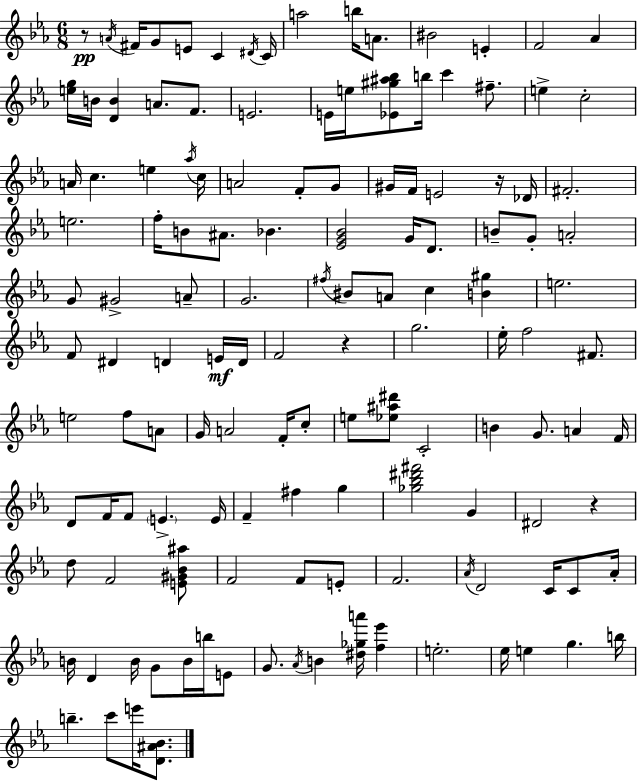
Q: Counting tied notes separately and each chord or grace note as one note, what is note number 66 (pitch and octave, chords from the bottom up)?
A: E4